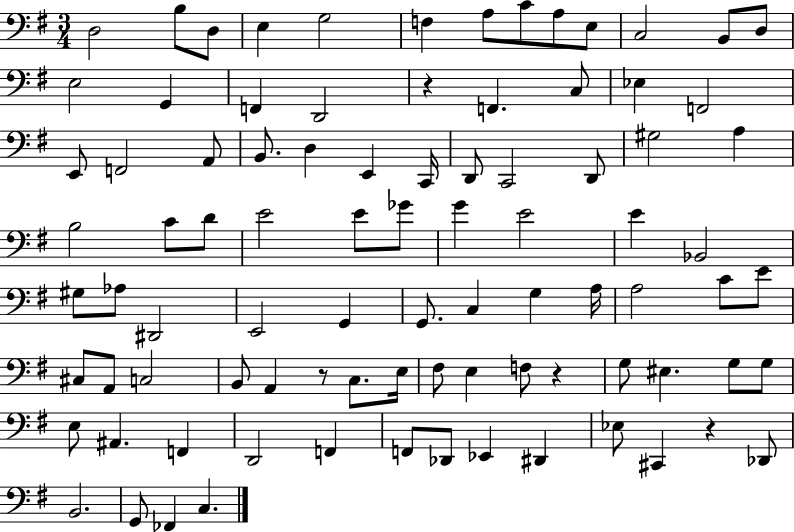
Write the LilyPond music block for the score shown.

{
  \clef bass
  \numericTimeSignature
  \time 3/4
  \key g \major
  d2 b8 d8 | e4 g2 | f4 a8 c'8 a8 e8 | c2 b,8 d8 | \break e2 g,4 | f,4 d,2 | r4 f,4. c8 | ees4 f,2 | \break e,8 f,2 a,8 | b,8. d4 e,4 c,16 | d,8 c,2 d,8 | gis2 a4 | \break b2 c'8 d'8 | e'2 e'8 ges'8 | g'4 e'2 | e'4 bes,2 | \break gis8 aes8 dis,2 | e,2 g,4 | g,8. c4 g4 a16 | a2 c'8 e'8 | \break cis8 a,8 c2 | b,8 a,4 r8 c8. e16 | fis8 e4 f8 r4 | g8 eis4. g8 g8 | \break e8 ais,4. f,4 | d,2 f,4 | f,8 des,8 ees,4 dis,4 | ees8 cis,4 r4 des,8 | \break b,2. | g,8 fes,4 c4. | \bar "|."
}